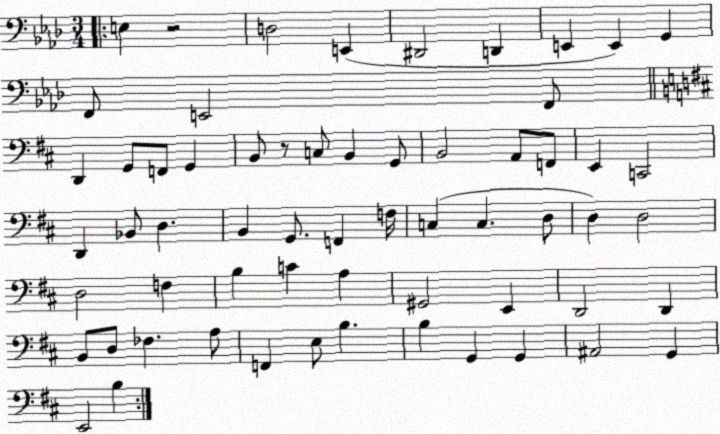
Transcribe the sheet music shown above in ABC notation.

X:1
T:
M:3/4
L:1/8
K:Ab clef=bass
|: =E,2 z4 | =D,4 (=E,,2 | ^D,,4 =D,,2 | =E,,2 =E,,2) G,,2 |
F,, =E,,4 F,, ||
K:D clef=bass
D,,2 G,, =F,, G,,2 | B,, z =C, B,,2 G,, | B,,4 A,, =F,, | E,,2 =C,,4 |
D,,2 _B,, D,3 | B,,2 G,,3/2 =F,,2 =F,/2 | (=C,2 =C,3 D, | D,2) D,4 |
D,4 =F,2 | B,2 =C2 A,2 | ^G,,4 E,,2 | D,,4 D,,2 |
B,, D, _F,3 A, | =F,,2 E, B,3 | B,2 G,,2 G,,2 | ^A,,4 G,,2 |
E,,4 B,2 :|